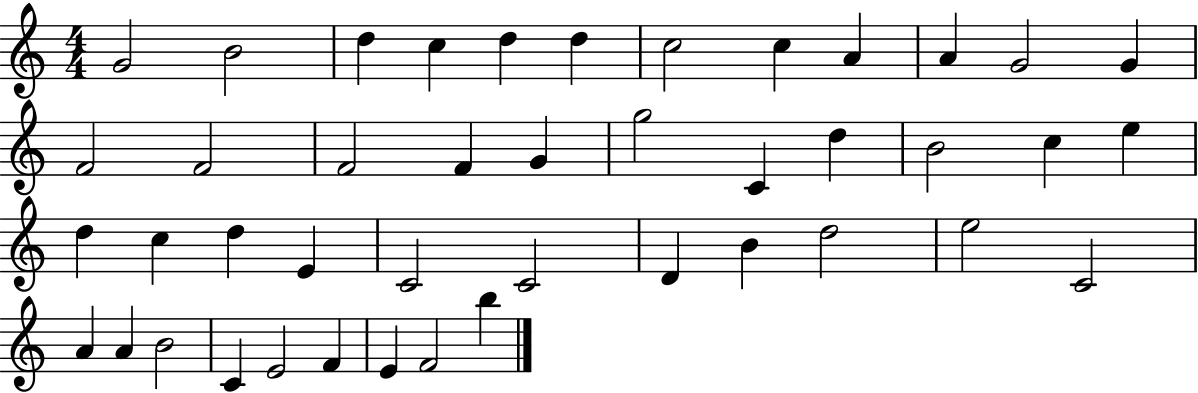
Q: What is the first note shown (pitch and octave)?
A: G4